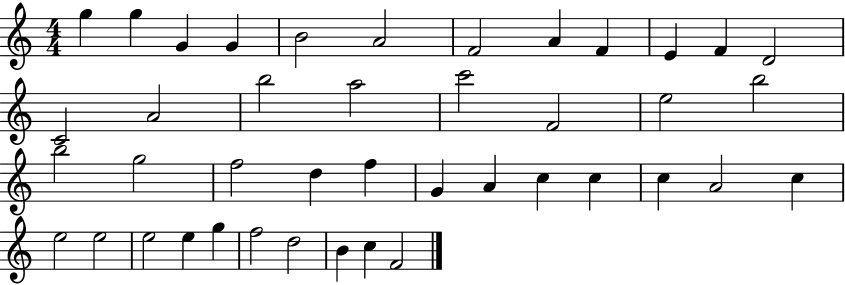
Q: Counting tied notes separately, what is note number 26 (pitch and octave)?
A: G4